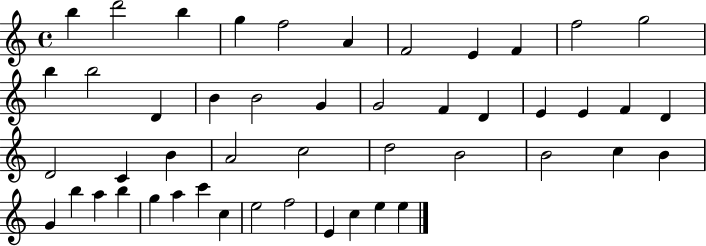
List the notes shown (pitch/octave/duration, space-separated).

B5/q D6/h B5/q G5/q F5/h A4/q F4/h E4/q F4/q F5/h G5/h B5/q B5/h D4/q B4/q B4/h G4/q G4/h F4/q D4/q E4/q E4/q F4/q D4/q D4/h C4/q B4/q A4/h C5/h D5/h B4/h B4/h C5/q B4/q G4/q B5/q A5/q B5/q G5/q A5/q C6/q C5/q E5/h F5/h E4/q C5/q E5/q E5/q